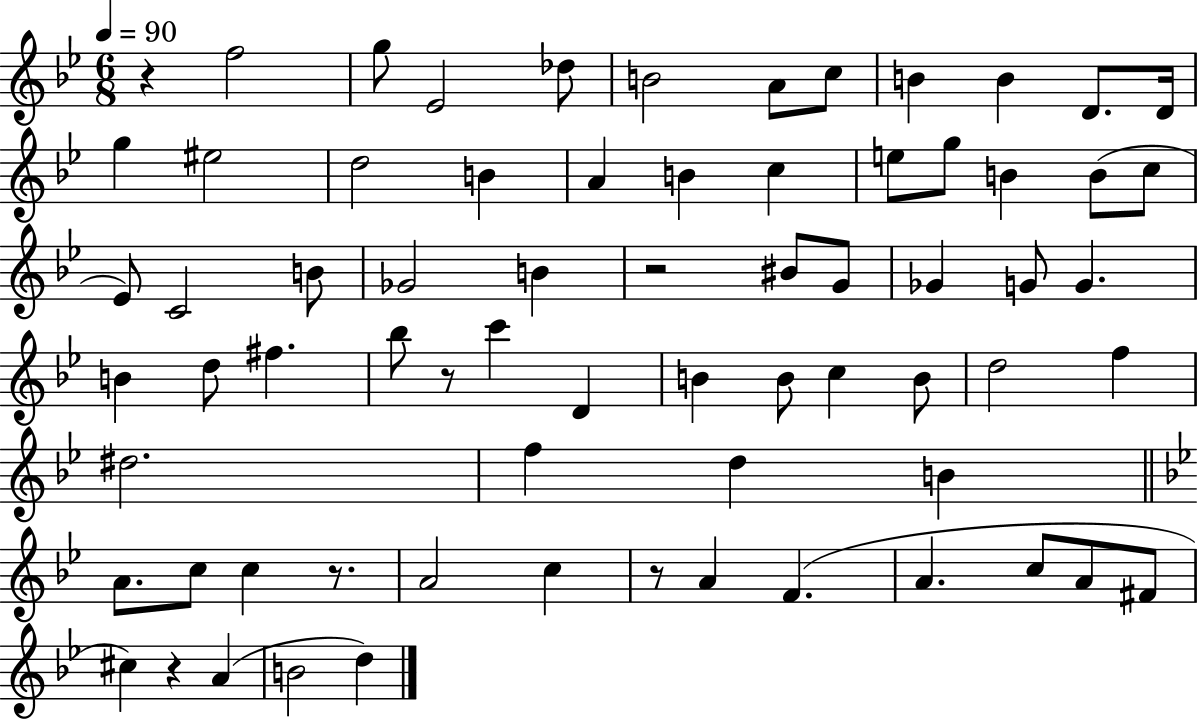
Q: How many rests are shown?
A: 6